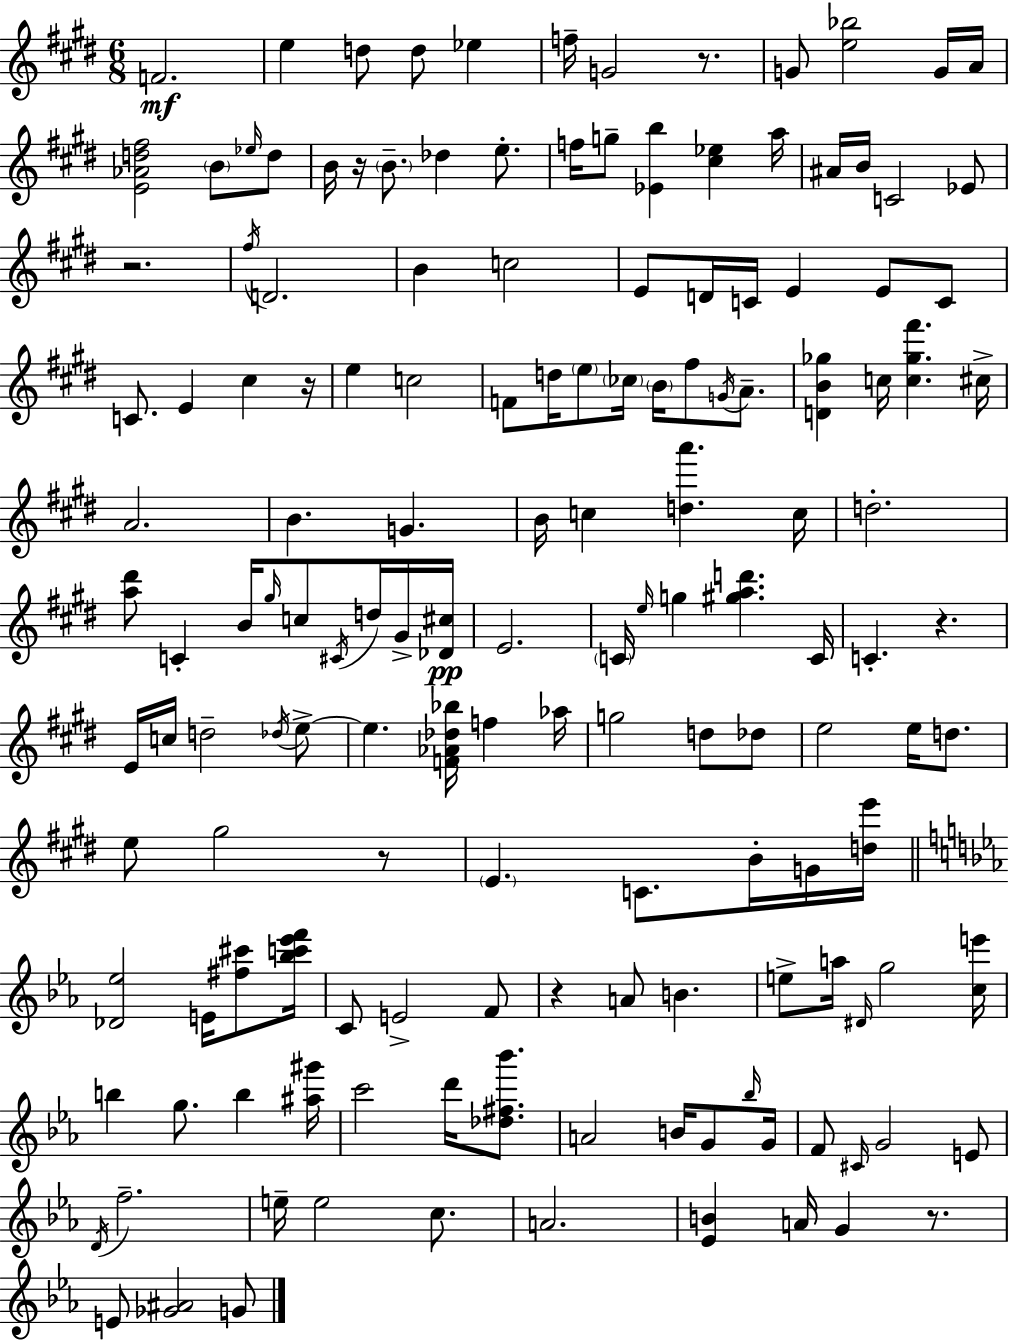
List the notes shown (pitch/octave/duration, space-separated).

F4/h. E5/q D5/e D5/e Eb5/q F5/s G4/h R/e. G4/e [E5,Bb5]/h G4/s A4/s [E4,Ab4,D5,F#5]/h B4/e {Eb5/s} D5/e B4/s R/s B4/e. Db5/q E5/e. F5/s G5/e [Eb4,B5]/q [C#5,Eb5]/q A5/s A#4/s B4/s C4/h Eb4/e R/h. {F#5/s} D4/h. B4/q C5/h E4/e D4/s C4/s E4/q E4/e C4/e C4/e. E4/q C#5/q R/s E5/q C5/h F4/e D5/s E5/e Cb5/s B4/s F#5/e {G4/s} A4/e. [D4,B4,Gb5]/q C5/s [C5,Gb5,F#6]/q. C#5/s A4/h. B4/q. G4/q. B4/s C5/q [D5,A6]/q. C5/s D5/h. [A5,D#6]/e C4/q B4/s {G#5/s} C5/e {C#4/s} D5/s G#4/s [Db4,C#5]/s E4/h. C4/s {E5/s} G5/q [G#5,A5,D6]/q. C4/s C4/q. R/q. E4/s C5/s D5/h {Db5/s} E5/e E5/q. [F4,Ab4,Db5,Bb5]/s F5/q Ab5/s G5/h D5/e Db5/e E5/h E5/s D5/e. E5/e G#5/h R/e E4/q. C4/e. B4/s G4/s [D5,E6]/s [Db4,Eb5]/h E4/s [F#5,C#6]/e [Bb5,C6,Eb6,F6]/s C4/e E4/h F4/e R/q A4/e B4/q. E5/e A5/s {D#4/s} G5/h [C5,E6]/s B5/q G5/e. B5/q [A#5,G#6]/s C6/h D6/s [Db5,F#5,Bb6]/e. A4/h B4/s G4/e {Bb5/s} G4/s F4/e {C#4/s} G4/h E4/e {D4/s} F5/h. E5/s E5/h C5/e. A4/h. [Eb4,B4]/q A4/s G4/q R/e. E4/e [Gb4,A#4]/h G4/e